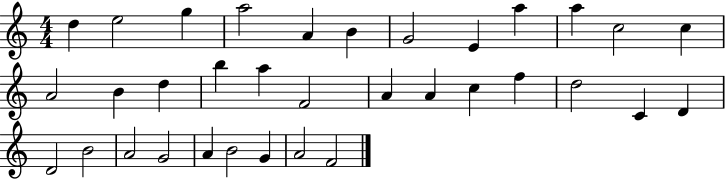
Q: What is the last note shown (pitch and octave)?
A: F4